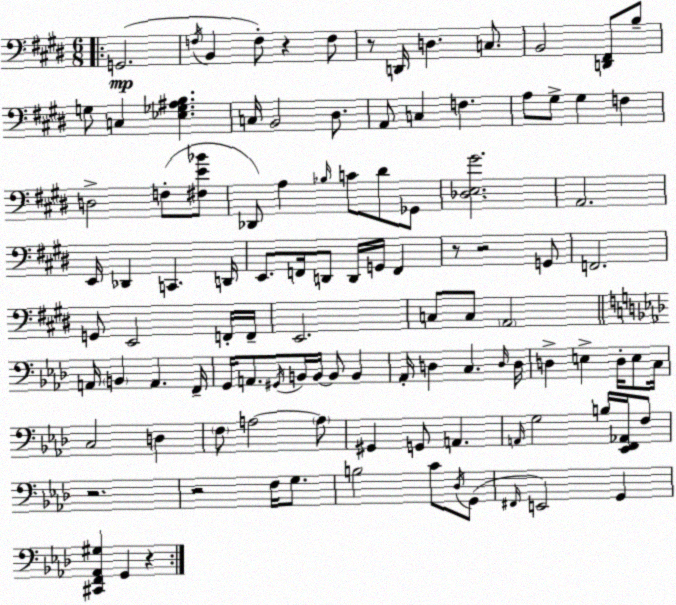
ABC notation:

X:1
T:
M:6/8
L:1/8
K:E clef=bass
|: (!mp!=G,,6 | {/=F,/2} B,,2 .=F,) z2 =F, | z =D,,/2 =D,3 =C,3/2 | B,,4 [=D,,F,,] !tenuto!B, |
=G, =C,2 [_E,_G,^A,B,]3 | =C,/2 B,,4 D,3/2 | A,, =C,2 =F,3 | A, !accent!G, G,2 =F,2 |
!accent!=D,4 (.=F, [^F,E_B] | _D,,) A,2 {_B,/2} =C ^D _G,, | [_D,E,G]6 | A,,6 |
E,,/2 _D,,2 =C,,3 =D,,/2 | E,,3/2 =F,,/2 =D,, =D,,/2 =G,,/2 =F,,2 | z z4 =G,, | =F,,6 |
=G,, E,,4 .=F,,/2 !tenuto!=F,,/2 | E,,6 | =C, =C, A,,4 ||
K:Ab clef=bass
=A,,/2 =B,,2 =A,,3 !tenuto!F,,/2 | G,,/2 =A,,3/2 {/^G,,/2} =B,,/2 =B,,/2- =B,, =B,,2 | .A,,/2 =D,2 C,3 {=D,/2} =D,/2 | !accent!=D,2 !accent!=E,2 .=D,/2 =E, C,/2 |
C,4 =D,2 | F, =A,4- =A, | ^G,,2 =G,, =A,,3 | {=A,,/2} G,4 =B,/2 [E,,F,,_A,,]/2 F, |
z6 | z4 F,/2 G,3/2 | =B,4 C {/D,/2} (G,, | {^F,,/2} =E,,4) G,,2 |
[^C,,F,,A,,^G,]2 =G,,2 z2 :|